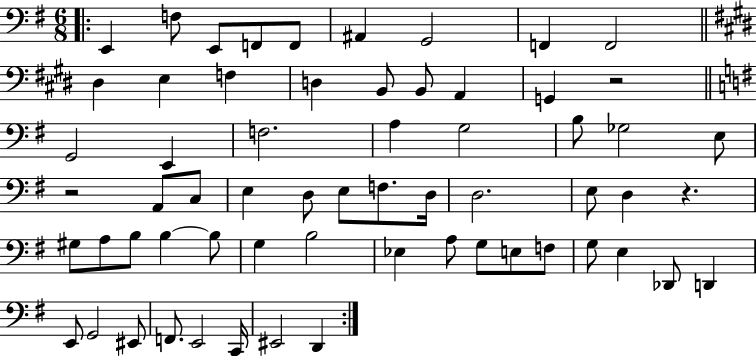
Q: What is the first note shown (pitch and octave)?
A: E2